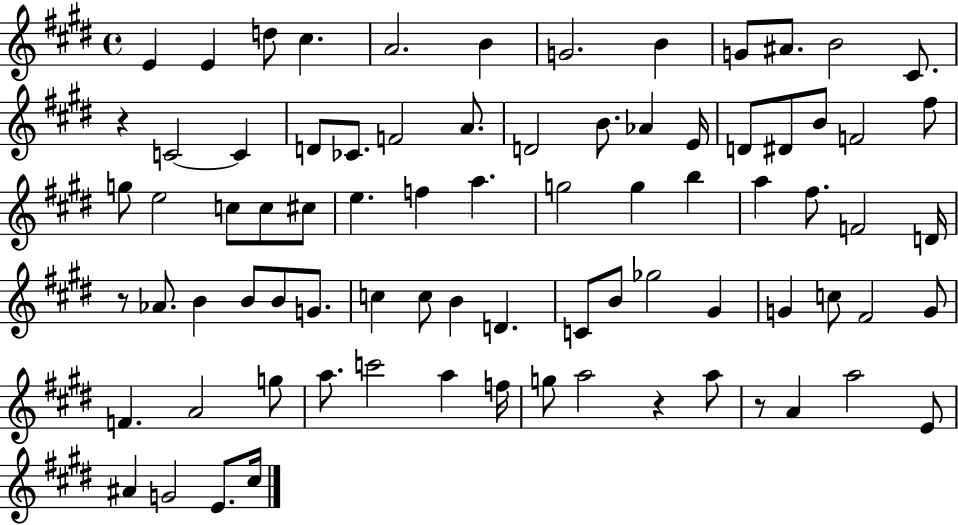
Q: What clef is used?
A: treble